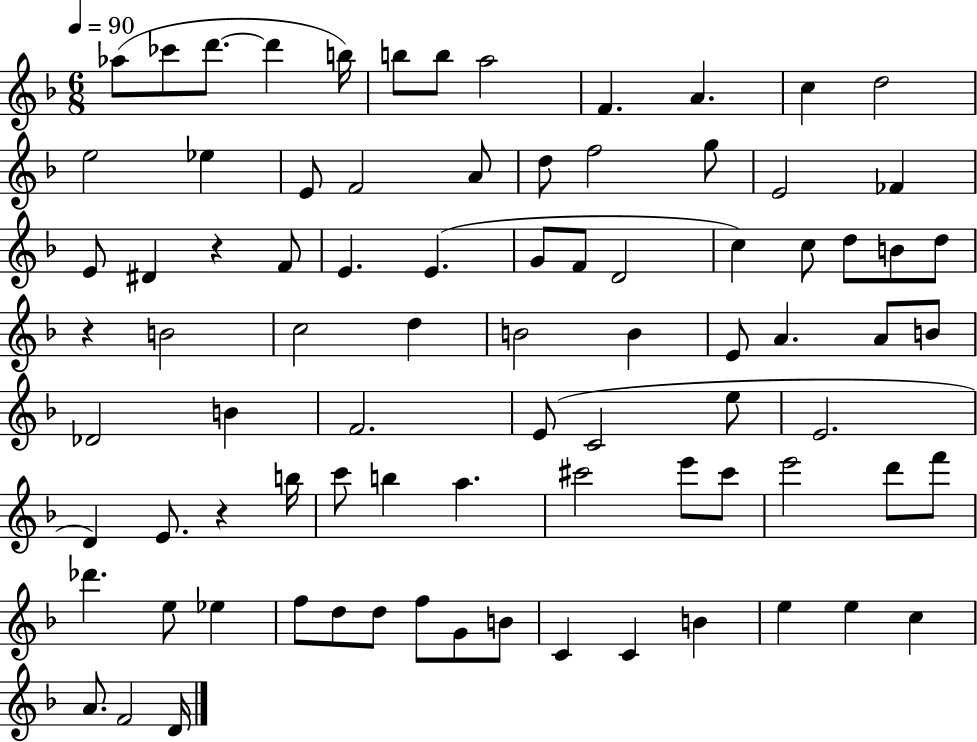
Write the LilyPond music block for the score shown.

{
  \clef treble
  \numericTimeSignature
  \time 6/8
  \key f \major
  \tempo 4 = 90
  aes''8( ces'''8 d'''8.~ d'''4 b''16) | b''8 b''8 a''2 | f'4. a'4. | c''4 d''2 | \break e''2 ees''4 | e'8 f'2 a'8 | d''8 f''2 g''8 | e'2 fes'4 | \break e'8 dis'4 r4 f'8 | e'4. e'4.( | g'8 f'8 d'2 | c''4) c''8 d''8 b'8 d''8 | \break r4 b'2 | c''2 d''4 | b'2 b'4 | e'8 a'4. a'8 b'8 | \break des'2 b'4 | f'2. | e'8( c'2 e''8 | e'2. | \break d'4) e'8. r4 b''16 | c'''8 b''4 a''4. | cis'''2 e'''8 cis'''8 | e'''2 d'''8 f'''8 | \break des'''4. e''8 ees''4 | f''8 d''8 d''8 f''8 g'8 b'8 | c'4 c'4 b'4 | e''4 e''4 c''4 | \break a'8. f'2 d'16 | \bar "|."
}